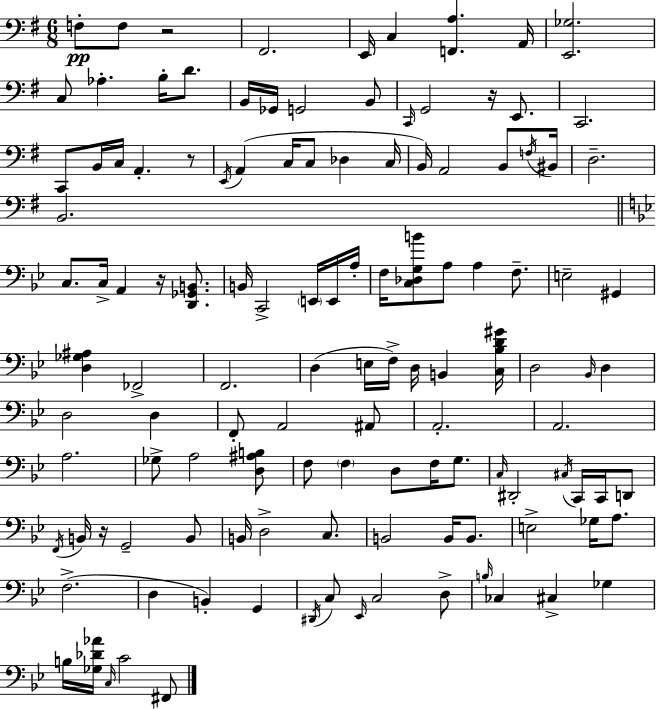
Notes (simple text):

F3/e F3/e R/h F#2/h. E2/s C3/q [F2,A3]/q. A2/s [E2,Gb3]/h. C3/e Ab3/q. B3/s D4/e. B2/s Gb2/s G2/h B2/e {C2/s} G2/h R/s E2/e. C2/h. C2/e B2/s C3/s A2/q. R/e {E2/s} A2/q C3/s C3/e Db3/q C3/s B2/s A2/h B2/e {F3/s} B#2/s D3/h. B2/h. C3/e. C3/s A2/q R/s [D2,Gb2,B2]/e. B2/s C2/h E2/s E2/s A3/s F3/s [C3,Db3,G3,B4]/e A3/e A3/q F3/e. E3/h G#2/q [D3,Gb3,A#3]/q Fb2/h F2/h. D3/q E3/s F3/s D3/s B2/q [C3,Bb3,D4,G#4]/s D3/h {Bb2/s} D3/q D3/h D3/q F2/e A2/h A#2/e A2/h. A2/h. A3/h. Gb3/e A3/h [D3,A#3,B3]/e F3/e F3/q D3/e F3/s G3/e. {C3/s} D#2/h {C#3/s} C2/s C2/s D2/e {F2/s} B2/s R/s G2/h B2/e B2/s D3/h C3/e. B2/h B2/s B2/e. E3/h Gb3/s A3/e. F3/h. D3/q B2/q G2/q {D#2/s} C3/e {Eb2/s} C3/h D3/e {B3/s} Cb3/q C#3/q Gb3/q B3/s [Gb3,Db4,Ab4]/s {C3/s} C4/h F#2/e